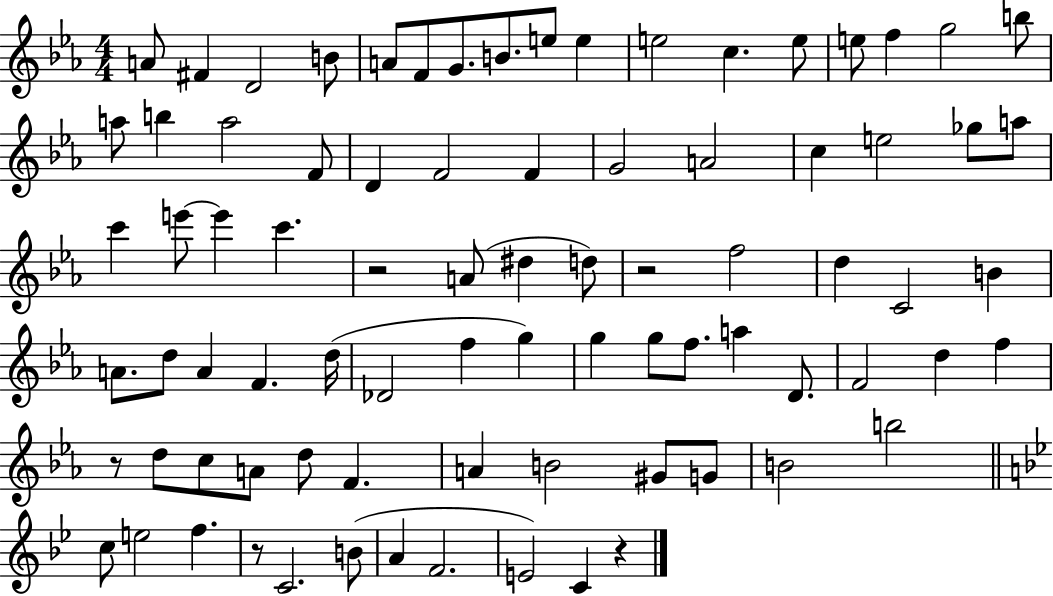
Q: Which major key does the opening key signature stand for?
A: Eb major